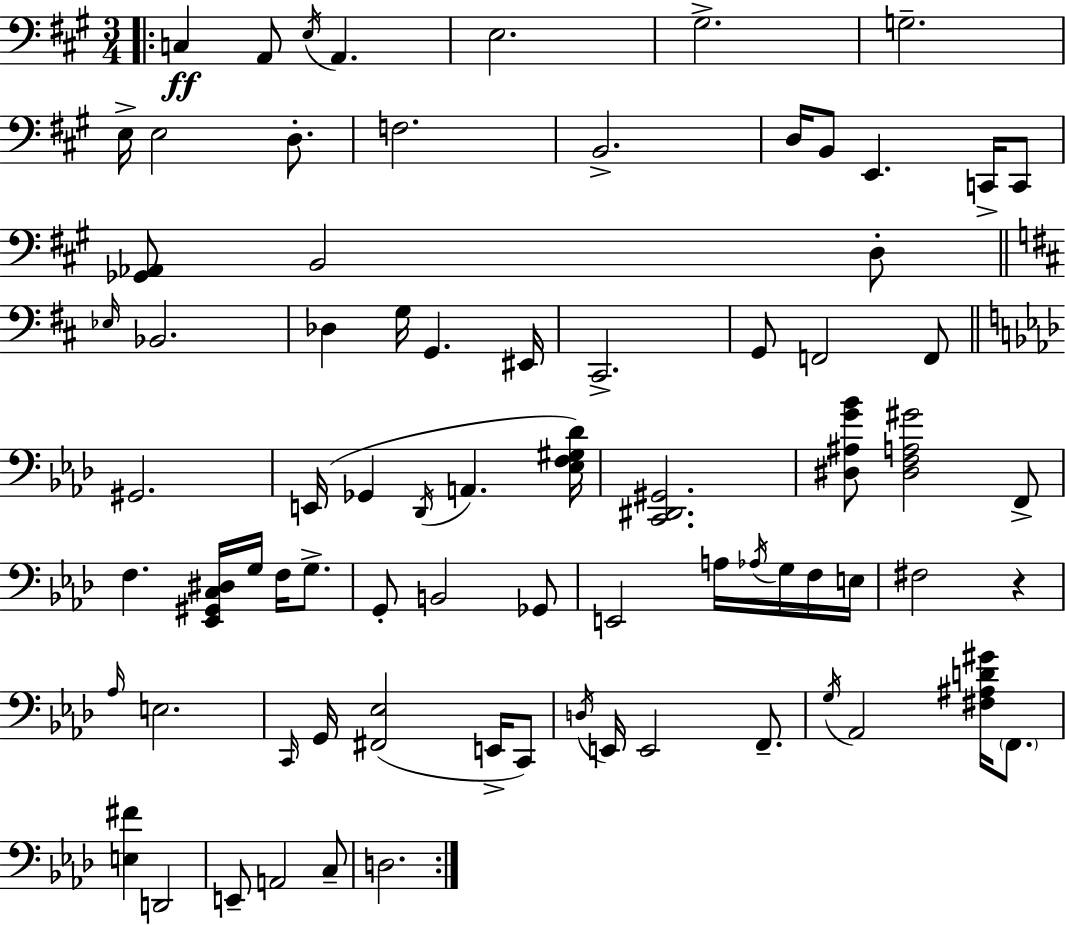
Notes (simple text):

C3/q A2/e {E3/s} A2/q. E3/h. G#3/h. G3/h. E3/s E3/h D3/e. F3/h. B2/h. D3/s B2/e E2/q. C2/s C2/e [Gb2,Ab2]/e B2/h D3/e {Eb3/s} Bb2/h. Db3/q G3/s G2/q. E#2/s C#2/h. G2/e F2/h F2/e G#2/h. E2/s Gb2/q {Db2/s} A2/q. [Eb3,F3,G#3,Db4]/s [C2,D#2,G#2]/h. [D#3,A#3,G4,Bb4]/e [D#3,F3,A3,G#4]/h F2/e F3/q. [Eb2,G#2,C3,D#3]/s G3/s F3/s G3/e. G2/e B2/h Gb2/e E2/h A3/s {Ab3/s} G3/s F3/s E3/s F#3/h R/q {Ab3/s} E3/h. {C2/s} G2/s [F#2,Eb3]/h E2/s C2/e {D3/s} E2/s E2/h F2/e. {G3/s} Ab2/h [F#3,A#3,D4,G#4]/s F2/e. [E3,F#4]/q D2/h E2/e A2/h C3/e D3/h.